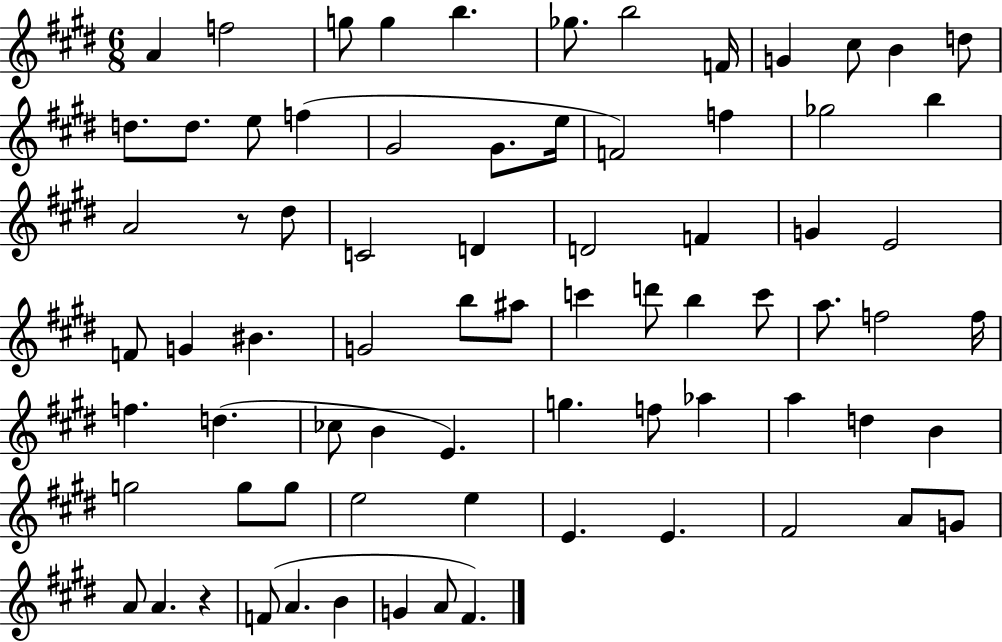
X:1
T:
M:6/8
L:1/8
K:E
A2 =f4 | =g =g2 b3 | _g3/2 b4 =F/2 | =G2 c B2 =d |
=d3/2 =d3/2 e (=f2 | G4 G3/2 e/2 | =F4) =f2 | _g4 b2 |
A4 z d | =C4 =D2 | =D4 =F2 | =G2 E4 |
=F =G2 ^B3 | =G4 b ^a | =c'2 =d' b2 =c' | a3/2 =f4 =f/2 |
=f3 (=d3 | _c B2 E3) | =g3 =f _a2 | a2 =d2 B2 |
=g4 =g =g | e4 e2 | E3 E3 | F4 A =G |
A A3 z2 | (=F A3 B2 | =G2 A F3) |]